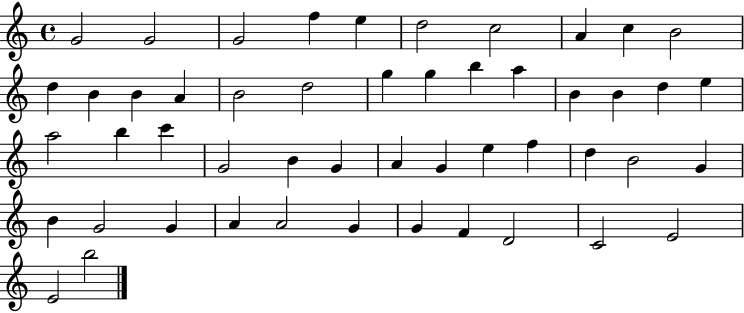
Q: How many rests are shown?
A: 0